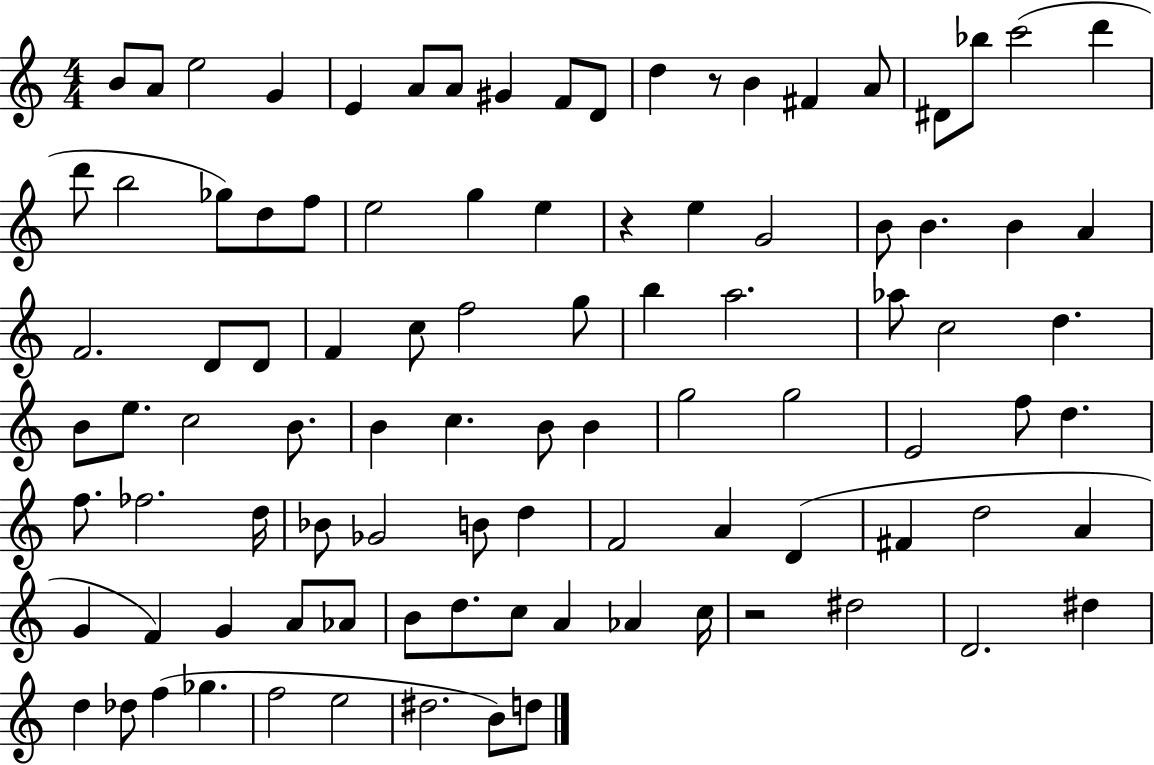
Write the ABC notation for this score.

X:1
T:
M:4/4
L:1/8
K:C
B A e4 G2 | E2 A A ^G2 F D | d2 z B2 ^F2 A | ^D _b (c'4 =d'2 |
d' b4 _g) d f | e4 g2 e2 | z2 e2 G4 | B B3 B2 A2 |
F6 D D | F2 c f4 g | b2 a6 | _a c4 d3 |
B e3/2 c4 B3/2 | B2 c3 B B2 | g4 g4 | E4 f d3 |
f3/2 _f6 d/2 | _B _G4 =B d2 | F4 A2 (D2 | ^F2 d4 A2 |
G2 F2) G2 A _A | B d3/2 c A2 _A2 c/2 | z4 ^d4 | D6 ^d2 |
d2 _d (f2 _g3 | f4 e4 | ^d6 B) =d |]